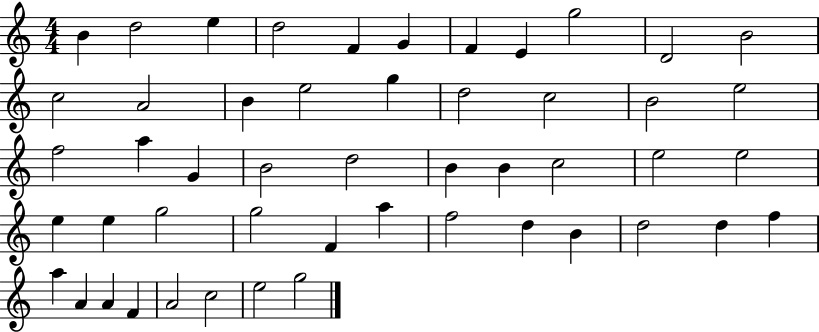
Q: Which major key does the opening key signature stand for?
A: C major